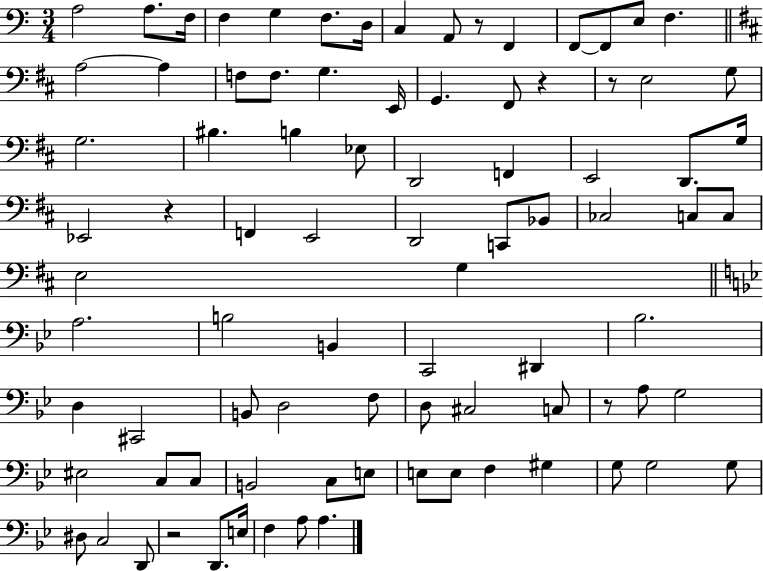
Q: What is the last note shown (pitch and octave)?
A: A3